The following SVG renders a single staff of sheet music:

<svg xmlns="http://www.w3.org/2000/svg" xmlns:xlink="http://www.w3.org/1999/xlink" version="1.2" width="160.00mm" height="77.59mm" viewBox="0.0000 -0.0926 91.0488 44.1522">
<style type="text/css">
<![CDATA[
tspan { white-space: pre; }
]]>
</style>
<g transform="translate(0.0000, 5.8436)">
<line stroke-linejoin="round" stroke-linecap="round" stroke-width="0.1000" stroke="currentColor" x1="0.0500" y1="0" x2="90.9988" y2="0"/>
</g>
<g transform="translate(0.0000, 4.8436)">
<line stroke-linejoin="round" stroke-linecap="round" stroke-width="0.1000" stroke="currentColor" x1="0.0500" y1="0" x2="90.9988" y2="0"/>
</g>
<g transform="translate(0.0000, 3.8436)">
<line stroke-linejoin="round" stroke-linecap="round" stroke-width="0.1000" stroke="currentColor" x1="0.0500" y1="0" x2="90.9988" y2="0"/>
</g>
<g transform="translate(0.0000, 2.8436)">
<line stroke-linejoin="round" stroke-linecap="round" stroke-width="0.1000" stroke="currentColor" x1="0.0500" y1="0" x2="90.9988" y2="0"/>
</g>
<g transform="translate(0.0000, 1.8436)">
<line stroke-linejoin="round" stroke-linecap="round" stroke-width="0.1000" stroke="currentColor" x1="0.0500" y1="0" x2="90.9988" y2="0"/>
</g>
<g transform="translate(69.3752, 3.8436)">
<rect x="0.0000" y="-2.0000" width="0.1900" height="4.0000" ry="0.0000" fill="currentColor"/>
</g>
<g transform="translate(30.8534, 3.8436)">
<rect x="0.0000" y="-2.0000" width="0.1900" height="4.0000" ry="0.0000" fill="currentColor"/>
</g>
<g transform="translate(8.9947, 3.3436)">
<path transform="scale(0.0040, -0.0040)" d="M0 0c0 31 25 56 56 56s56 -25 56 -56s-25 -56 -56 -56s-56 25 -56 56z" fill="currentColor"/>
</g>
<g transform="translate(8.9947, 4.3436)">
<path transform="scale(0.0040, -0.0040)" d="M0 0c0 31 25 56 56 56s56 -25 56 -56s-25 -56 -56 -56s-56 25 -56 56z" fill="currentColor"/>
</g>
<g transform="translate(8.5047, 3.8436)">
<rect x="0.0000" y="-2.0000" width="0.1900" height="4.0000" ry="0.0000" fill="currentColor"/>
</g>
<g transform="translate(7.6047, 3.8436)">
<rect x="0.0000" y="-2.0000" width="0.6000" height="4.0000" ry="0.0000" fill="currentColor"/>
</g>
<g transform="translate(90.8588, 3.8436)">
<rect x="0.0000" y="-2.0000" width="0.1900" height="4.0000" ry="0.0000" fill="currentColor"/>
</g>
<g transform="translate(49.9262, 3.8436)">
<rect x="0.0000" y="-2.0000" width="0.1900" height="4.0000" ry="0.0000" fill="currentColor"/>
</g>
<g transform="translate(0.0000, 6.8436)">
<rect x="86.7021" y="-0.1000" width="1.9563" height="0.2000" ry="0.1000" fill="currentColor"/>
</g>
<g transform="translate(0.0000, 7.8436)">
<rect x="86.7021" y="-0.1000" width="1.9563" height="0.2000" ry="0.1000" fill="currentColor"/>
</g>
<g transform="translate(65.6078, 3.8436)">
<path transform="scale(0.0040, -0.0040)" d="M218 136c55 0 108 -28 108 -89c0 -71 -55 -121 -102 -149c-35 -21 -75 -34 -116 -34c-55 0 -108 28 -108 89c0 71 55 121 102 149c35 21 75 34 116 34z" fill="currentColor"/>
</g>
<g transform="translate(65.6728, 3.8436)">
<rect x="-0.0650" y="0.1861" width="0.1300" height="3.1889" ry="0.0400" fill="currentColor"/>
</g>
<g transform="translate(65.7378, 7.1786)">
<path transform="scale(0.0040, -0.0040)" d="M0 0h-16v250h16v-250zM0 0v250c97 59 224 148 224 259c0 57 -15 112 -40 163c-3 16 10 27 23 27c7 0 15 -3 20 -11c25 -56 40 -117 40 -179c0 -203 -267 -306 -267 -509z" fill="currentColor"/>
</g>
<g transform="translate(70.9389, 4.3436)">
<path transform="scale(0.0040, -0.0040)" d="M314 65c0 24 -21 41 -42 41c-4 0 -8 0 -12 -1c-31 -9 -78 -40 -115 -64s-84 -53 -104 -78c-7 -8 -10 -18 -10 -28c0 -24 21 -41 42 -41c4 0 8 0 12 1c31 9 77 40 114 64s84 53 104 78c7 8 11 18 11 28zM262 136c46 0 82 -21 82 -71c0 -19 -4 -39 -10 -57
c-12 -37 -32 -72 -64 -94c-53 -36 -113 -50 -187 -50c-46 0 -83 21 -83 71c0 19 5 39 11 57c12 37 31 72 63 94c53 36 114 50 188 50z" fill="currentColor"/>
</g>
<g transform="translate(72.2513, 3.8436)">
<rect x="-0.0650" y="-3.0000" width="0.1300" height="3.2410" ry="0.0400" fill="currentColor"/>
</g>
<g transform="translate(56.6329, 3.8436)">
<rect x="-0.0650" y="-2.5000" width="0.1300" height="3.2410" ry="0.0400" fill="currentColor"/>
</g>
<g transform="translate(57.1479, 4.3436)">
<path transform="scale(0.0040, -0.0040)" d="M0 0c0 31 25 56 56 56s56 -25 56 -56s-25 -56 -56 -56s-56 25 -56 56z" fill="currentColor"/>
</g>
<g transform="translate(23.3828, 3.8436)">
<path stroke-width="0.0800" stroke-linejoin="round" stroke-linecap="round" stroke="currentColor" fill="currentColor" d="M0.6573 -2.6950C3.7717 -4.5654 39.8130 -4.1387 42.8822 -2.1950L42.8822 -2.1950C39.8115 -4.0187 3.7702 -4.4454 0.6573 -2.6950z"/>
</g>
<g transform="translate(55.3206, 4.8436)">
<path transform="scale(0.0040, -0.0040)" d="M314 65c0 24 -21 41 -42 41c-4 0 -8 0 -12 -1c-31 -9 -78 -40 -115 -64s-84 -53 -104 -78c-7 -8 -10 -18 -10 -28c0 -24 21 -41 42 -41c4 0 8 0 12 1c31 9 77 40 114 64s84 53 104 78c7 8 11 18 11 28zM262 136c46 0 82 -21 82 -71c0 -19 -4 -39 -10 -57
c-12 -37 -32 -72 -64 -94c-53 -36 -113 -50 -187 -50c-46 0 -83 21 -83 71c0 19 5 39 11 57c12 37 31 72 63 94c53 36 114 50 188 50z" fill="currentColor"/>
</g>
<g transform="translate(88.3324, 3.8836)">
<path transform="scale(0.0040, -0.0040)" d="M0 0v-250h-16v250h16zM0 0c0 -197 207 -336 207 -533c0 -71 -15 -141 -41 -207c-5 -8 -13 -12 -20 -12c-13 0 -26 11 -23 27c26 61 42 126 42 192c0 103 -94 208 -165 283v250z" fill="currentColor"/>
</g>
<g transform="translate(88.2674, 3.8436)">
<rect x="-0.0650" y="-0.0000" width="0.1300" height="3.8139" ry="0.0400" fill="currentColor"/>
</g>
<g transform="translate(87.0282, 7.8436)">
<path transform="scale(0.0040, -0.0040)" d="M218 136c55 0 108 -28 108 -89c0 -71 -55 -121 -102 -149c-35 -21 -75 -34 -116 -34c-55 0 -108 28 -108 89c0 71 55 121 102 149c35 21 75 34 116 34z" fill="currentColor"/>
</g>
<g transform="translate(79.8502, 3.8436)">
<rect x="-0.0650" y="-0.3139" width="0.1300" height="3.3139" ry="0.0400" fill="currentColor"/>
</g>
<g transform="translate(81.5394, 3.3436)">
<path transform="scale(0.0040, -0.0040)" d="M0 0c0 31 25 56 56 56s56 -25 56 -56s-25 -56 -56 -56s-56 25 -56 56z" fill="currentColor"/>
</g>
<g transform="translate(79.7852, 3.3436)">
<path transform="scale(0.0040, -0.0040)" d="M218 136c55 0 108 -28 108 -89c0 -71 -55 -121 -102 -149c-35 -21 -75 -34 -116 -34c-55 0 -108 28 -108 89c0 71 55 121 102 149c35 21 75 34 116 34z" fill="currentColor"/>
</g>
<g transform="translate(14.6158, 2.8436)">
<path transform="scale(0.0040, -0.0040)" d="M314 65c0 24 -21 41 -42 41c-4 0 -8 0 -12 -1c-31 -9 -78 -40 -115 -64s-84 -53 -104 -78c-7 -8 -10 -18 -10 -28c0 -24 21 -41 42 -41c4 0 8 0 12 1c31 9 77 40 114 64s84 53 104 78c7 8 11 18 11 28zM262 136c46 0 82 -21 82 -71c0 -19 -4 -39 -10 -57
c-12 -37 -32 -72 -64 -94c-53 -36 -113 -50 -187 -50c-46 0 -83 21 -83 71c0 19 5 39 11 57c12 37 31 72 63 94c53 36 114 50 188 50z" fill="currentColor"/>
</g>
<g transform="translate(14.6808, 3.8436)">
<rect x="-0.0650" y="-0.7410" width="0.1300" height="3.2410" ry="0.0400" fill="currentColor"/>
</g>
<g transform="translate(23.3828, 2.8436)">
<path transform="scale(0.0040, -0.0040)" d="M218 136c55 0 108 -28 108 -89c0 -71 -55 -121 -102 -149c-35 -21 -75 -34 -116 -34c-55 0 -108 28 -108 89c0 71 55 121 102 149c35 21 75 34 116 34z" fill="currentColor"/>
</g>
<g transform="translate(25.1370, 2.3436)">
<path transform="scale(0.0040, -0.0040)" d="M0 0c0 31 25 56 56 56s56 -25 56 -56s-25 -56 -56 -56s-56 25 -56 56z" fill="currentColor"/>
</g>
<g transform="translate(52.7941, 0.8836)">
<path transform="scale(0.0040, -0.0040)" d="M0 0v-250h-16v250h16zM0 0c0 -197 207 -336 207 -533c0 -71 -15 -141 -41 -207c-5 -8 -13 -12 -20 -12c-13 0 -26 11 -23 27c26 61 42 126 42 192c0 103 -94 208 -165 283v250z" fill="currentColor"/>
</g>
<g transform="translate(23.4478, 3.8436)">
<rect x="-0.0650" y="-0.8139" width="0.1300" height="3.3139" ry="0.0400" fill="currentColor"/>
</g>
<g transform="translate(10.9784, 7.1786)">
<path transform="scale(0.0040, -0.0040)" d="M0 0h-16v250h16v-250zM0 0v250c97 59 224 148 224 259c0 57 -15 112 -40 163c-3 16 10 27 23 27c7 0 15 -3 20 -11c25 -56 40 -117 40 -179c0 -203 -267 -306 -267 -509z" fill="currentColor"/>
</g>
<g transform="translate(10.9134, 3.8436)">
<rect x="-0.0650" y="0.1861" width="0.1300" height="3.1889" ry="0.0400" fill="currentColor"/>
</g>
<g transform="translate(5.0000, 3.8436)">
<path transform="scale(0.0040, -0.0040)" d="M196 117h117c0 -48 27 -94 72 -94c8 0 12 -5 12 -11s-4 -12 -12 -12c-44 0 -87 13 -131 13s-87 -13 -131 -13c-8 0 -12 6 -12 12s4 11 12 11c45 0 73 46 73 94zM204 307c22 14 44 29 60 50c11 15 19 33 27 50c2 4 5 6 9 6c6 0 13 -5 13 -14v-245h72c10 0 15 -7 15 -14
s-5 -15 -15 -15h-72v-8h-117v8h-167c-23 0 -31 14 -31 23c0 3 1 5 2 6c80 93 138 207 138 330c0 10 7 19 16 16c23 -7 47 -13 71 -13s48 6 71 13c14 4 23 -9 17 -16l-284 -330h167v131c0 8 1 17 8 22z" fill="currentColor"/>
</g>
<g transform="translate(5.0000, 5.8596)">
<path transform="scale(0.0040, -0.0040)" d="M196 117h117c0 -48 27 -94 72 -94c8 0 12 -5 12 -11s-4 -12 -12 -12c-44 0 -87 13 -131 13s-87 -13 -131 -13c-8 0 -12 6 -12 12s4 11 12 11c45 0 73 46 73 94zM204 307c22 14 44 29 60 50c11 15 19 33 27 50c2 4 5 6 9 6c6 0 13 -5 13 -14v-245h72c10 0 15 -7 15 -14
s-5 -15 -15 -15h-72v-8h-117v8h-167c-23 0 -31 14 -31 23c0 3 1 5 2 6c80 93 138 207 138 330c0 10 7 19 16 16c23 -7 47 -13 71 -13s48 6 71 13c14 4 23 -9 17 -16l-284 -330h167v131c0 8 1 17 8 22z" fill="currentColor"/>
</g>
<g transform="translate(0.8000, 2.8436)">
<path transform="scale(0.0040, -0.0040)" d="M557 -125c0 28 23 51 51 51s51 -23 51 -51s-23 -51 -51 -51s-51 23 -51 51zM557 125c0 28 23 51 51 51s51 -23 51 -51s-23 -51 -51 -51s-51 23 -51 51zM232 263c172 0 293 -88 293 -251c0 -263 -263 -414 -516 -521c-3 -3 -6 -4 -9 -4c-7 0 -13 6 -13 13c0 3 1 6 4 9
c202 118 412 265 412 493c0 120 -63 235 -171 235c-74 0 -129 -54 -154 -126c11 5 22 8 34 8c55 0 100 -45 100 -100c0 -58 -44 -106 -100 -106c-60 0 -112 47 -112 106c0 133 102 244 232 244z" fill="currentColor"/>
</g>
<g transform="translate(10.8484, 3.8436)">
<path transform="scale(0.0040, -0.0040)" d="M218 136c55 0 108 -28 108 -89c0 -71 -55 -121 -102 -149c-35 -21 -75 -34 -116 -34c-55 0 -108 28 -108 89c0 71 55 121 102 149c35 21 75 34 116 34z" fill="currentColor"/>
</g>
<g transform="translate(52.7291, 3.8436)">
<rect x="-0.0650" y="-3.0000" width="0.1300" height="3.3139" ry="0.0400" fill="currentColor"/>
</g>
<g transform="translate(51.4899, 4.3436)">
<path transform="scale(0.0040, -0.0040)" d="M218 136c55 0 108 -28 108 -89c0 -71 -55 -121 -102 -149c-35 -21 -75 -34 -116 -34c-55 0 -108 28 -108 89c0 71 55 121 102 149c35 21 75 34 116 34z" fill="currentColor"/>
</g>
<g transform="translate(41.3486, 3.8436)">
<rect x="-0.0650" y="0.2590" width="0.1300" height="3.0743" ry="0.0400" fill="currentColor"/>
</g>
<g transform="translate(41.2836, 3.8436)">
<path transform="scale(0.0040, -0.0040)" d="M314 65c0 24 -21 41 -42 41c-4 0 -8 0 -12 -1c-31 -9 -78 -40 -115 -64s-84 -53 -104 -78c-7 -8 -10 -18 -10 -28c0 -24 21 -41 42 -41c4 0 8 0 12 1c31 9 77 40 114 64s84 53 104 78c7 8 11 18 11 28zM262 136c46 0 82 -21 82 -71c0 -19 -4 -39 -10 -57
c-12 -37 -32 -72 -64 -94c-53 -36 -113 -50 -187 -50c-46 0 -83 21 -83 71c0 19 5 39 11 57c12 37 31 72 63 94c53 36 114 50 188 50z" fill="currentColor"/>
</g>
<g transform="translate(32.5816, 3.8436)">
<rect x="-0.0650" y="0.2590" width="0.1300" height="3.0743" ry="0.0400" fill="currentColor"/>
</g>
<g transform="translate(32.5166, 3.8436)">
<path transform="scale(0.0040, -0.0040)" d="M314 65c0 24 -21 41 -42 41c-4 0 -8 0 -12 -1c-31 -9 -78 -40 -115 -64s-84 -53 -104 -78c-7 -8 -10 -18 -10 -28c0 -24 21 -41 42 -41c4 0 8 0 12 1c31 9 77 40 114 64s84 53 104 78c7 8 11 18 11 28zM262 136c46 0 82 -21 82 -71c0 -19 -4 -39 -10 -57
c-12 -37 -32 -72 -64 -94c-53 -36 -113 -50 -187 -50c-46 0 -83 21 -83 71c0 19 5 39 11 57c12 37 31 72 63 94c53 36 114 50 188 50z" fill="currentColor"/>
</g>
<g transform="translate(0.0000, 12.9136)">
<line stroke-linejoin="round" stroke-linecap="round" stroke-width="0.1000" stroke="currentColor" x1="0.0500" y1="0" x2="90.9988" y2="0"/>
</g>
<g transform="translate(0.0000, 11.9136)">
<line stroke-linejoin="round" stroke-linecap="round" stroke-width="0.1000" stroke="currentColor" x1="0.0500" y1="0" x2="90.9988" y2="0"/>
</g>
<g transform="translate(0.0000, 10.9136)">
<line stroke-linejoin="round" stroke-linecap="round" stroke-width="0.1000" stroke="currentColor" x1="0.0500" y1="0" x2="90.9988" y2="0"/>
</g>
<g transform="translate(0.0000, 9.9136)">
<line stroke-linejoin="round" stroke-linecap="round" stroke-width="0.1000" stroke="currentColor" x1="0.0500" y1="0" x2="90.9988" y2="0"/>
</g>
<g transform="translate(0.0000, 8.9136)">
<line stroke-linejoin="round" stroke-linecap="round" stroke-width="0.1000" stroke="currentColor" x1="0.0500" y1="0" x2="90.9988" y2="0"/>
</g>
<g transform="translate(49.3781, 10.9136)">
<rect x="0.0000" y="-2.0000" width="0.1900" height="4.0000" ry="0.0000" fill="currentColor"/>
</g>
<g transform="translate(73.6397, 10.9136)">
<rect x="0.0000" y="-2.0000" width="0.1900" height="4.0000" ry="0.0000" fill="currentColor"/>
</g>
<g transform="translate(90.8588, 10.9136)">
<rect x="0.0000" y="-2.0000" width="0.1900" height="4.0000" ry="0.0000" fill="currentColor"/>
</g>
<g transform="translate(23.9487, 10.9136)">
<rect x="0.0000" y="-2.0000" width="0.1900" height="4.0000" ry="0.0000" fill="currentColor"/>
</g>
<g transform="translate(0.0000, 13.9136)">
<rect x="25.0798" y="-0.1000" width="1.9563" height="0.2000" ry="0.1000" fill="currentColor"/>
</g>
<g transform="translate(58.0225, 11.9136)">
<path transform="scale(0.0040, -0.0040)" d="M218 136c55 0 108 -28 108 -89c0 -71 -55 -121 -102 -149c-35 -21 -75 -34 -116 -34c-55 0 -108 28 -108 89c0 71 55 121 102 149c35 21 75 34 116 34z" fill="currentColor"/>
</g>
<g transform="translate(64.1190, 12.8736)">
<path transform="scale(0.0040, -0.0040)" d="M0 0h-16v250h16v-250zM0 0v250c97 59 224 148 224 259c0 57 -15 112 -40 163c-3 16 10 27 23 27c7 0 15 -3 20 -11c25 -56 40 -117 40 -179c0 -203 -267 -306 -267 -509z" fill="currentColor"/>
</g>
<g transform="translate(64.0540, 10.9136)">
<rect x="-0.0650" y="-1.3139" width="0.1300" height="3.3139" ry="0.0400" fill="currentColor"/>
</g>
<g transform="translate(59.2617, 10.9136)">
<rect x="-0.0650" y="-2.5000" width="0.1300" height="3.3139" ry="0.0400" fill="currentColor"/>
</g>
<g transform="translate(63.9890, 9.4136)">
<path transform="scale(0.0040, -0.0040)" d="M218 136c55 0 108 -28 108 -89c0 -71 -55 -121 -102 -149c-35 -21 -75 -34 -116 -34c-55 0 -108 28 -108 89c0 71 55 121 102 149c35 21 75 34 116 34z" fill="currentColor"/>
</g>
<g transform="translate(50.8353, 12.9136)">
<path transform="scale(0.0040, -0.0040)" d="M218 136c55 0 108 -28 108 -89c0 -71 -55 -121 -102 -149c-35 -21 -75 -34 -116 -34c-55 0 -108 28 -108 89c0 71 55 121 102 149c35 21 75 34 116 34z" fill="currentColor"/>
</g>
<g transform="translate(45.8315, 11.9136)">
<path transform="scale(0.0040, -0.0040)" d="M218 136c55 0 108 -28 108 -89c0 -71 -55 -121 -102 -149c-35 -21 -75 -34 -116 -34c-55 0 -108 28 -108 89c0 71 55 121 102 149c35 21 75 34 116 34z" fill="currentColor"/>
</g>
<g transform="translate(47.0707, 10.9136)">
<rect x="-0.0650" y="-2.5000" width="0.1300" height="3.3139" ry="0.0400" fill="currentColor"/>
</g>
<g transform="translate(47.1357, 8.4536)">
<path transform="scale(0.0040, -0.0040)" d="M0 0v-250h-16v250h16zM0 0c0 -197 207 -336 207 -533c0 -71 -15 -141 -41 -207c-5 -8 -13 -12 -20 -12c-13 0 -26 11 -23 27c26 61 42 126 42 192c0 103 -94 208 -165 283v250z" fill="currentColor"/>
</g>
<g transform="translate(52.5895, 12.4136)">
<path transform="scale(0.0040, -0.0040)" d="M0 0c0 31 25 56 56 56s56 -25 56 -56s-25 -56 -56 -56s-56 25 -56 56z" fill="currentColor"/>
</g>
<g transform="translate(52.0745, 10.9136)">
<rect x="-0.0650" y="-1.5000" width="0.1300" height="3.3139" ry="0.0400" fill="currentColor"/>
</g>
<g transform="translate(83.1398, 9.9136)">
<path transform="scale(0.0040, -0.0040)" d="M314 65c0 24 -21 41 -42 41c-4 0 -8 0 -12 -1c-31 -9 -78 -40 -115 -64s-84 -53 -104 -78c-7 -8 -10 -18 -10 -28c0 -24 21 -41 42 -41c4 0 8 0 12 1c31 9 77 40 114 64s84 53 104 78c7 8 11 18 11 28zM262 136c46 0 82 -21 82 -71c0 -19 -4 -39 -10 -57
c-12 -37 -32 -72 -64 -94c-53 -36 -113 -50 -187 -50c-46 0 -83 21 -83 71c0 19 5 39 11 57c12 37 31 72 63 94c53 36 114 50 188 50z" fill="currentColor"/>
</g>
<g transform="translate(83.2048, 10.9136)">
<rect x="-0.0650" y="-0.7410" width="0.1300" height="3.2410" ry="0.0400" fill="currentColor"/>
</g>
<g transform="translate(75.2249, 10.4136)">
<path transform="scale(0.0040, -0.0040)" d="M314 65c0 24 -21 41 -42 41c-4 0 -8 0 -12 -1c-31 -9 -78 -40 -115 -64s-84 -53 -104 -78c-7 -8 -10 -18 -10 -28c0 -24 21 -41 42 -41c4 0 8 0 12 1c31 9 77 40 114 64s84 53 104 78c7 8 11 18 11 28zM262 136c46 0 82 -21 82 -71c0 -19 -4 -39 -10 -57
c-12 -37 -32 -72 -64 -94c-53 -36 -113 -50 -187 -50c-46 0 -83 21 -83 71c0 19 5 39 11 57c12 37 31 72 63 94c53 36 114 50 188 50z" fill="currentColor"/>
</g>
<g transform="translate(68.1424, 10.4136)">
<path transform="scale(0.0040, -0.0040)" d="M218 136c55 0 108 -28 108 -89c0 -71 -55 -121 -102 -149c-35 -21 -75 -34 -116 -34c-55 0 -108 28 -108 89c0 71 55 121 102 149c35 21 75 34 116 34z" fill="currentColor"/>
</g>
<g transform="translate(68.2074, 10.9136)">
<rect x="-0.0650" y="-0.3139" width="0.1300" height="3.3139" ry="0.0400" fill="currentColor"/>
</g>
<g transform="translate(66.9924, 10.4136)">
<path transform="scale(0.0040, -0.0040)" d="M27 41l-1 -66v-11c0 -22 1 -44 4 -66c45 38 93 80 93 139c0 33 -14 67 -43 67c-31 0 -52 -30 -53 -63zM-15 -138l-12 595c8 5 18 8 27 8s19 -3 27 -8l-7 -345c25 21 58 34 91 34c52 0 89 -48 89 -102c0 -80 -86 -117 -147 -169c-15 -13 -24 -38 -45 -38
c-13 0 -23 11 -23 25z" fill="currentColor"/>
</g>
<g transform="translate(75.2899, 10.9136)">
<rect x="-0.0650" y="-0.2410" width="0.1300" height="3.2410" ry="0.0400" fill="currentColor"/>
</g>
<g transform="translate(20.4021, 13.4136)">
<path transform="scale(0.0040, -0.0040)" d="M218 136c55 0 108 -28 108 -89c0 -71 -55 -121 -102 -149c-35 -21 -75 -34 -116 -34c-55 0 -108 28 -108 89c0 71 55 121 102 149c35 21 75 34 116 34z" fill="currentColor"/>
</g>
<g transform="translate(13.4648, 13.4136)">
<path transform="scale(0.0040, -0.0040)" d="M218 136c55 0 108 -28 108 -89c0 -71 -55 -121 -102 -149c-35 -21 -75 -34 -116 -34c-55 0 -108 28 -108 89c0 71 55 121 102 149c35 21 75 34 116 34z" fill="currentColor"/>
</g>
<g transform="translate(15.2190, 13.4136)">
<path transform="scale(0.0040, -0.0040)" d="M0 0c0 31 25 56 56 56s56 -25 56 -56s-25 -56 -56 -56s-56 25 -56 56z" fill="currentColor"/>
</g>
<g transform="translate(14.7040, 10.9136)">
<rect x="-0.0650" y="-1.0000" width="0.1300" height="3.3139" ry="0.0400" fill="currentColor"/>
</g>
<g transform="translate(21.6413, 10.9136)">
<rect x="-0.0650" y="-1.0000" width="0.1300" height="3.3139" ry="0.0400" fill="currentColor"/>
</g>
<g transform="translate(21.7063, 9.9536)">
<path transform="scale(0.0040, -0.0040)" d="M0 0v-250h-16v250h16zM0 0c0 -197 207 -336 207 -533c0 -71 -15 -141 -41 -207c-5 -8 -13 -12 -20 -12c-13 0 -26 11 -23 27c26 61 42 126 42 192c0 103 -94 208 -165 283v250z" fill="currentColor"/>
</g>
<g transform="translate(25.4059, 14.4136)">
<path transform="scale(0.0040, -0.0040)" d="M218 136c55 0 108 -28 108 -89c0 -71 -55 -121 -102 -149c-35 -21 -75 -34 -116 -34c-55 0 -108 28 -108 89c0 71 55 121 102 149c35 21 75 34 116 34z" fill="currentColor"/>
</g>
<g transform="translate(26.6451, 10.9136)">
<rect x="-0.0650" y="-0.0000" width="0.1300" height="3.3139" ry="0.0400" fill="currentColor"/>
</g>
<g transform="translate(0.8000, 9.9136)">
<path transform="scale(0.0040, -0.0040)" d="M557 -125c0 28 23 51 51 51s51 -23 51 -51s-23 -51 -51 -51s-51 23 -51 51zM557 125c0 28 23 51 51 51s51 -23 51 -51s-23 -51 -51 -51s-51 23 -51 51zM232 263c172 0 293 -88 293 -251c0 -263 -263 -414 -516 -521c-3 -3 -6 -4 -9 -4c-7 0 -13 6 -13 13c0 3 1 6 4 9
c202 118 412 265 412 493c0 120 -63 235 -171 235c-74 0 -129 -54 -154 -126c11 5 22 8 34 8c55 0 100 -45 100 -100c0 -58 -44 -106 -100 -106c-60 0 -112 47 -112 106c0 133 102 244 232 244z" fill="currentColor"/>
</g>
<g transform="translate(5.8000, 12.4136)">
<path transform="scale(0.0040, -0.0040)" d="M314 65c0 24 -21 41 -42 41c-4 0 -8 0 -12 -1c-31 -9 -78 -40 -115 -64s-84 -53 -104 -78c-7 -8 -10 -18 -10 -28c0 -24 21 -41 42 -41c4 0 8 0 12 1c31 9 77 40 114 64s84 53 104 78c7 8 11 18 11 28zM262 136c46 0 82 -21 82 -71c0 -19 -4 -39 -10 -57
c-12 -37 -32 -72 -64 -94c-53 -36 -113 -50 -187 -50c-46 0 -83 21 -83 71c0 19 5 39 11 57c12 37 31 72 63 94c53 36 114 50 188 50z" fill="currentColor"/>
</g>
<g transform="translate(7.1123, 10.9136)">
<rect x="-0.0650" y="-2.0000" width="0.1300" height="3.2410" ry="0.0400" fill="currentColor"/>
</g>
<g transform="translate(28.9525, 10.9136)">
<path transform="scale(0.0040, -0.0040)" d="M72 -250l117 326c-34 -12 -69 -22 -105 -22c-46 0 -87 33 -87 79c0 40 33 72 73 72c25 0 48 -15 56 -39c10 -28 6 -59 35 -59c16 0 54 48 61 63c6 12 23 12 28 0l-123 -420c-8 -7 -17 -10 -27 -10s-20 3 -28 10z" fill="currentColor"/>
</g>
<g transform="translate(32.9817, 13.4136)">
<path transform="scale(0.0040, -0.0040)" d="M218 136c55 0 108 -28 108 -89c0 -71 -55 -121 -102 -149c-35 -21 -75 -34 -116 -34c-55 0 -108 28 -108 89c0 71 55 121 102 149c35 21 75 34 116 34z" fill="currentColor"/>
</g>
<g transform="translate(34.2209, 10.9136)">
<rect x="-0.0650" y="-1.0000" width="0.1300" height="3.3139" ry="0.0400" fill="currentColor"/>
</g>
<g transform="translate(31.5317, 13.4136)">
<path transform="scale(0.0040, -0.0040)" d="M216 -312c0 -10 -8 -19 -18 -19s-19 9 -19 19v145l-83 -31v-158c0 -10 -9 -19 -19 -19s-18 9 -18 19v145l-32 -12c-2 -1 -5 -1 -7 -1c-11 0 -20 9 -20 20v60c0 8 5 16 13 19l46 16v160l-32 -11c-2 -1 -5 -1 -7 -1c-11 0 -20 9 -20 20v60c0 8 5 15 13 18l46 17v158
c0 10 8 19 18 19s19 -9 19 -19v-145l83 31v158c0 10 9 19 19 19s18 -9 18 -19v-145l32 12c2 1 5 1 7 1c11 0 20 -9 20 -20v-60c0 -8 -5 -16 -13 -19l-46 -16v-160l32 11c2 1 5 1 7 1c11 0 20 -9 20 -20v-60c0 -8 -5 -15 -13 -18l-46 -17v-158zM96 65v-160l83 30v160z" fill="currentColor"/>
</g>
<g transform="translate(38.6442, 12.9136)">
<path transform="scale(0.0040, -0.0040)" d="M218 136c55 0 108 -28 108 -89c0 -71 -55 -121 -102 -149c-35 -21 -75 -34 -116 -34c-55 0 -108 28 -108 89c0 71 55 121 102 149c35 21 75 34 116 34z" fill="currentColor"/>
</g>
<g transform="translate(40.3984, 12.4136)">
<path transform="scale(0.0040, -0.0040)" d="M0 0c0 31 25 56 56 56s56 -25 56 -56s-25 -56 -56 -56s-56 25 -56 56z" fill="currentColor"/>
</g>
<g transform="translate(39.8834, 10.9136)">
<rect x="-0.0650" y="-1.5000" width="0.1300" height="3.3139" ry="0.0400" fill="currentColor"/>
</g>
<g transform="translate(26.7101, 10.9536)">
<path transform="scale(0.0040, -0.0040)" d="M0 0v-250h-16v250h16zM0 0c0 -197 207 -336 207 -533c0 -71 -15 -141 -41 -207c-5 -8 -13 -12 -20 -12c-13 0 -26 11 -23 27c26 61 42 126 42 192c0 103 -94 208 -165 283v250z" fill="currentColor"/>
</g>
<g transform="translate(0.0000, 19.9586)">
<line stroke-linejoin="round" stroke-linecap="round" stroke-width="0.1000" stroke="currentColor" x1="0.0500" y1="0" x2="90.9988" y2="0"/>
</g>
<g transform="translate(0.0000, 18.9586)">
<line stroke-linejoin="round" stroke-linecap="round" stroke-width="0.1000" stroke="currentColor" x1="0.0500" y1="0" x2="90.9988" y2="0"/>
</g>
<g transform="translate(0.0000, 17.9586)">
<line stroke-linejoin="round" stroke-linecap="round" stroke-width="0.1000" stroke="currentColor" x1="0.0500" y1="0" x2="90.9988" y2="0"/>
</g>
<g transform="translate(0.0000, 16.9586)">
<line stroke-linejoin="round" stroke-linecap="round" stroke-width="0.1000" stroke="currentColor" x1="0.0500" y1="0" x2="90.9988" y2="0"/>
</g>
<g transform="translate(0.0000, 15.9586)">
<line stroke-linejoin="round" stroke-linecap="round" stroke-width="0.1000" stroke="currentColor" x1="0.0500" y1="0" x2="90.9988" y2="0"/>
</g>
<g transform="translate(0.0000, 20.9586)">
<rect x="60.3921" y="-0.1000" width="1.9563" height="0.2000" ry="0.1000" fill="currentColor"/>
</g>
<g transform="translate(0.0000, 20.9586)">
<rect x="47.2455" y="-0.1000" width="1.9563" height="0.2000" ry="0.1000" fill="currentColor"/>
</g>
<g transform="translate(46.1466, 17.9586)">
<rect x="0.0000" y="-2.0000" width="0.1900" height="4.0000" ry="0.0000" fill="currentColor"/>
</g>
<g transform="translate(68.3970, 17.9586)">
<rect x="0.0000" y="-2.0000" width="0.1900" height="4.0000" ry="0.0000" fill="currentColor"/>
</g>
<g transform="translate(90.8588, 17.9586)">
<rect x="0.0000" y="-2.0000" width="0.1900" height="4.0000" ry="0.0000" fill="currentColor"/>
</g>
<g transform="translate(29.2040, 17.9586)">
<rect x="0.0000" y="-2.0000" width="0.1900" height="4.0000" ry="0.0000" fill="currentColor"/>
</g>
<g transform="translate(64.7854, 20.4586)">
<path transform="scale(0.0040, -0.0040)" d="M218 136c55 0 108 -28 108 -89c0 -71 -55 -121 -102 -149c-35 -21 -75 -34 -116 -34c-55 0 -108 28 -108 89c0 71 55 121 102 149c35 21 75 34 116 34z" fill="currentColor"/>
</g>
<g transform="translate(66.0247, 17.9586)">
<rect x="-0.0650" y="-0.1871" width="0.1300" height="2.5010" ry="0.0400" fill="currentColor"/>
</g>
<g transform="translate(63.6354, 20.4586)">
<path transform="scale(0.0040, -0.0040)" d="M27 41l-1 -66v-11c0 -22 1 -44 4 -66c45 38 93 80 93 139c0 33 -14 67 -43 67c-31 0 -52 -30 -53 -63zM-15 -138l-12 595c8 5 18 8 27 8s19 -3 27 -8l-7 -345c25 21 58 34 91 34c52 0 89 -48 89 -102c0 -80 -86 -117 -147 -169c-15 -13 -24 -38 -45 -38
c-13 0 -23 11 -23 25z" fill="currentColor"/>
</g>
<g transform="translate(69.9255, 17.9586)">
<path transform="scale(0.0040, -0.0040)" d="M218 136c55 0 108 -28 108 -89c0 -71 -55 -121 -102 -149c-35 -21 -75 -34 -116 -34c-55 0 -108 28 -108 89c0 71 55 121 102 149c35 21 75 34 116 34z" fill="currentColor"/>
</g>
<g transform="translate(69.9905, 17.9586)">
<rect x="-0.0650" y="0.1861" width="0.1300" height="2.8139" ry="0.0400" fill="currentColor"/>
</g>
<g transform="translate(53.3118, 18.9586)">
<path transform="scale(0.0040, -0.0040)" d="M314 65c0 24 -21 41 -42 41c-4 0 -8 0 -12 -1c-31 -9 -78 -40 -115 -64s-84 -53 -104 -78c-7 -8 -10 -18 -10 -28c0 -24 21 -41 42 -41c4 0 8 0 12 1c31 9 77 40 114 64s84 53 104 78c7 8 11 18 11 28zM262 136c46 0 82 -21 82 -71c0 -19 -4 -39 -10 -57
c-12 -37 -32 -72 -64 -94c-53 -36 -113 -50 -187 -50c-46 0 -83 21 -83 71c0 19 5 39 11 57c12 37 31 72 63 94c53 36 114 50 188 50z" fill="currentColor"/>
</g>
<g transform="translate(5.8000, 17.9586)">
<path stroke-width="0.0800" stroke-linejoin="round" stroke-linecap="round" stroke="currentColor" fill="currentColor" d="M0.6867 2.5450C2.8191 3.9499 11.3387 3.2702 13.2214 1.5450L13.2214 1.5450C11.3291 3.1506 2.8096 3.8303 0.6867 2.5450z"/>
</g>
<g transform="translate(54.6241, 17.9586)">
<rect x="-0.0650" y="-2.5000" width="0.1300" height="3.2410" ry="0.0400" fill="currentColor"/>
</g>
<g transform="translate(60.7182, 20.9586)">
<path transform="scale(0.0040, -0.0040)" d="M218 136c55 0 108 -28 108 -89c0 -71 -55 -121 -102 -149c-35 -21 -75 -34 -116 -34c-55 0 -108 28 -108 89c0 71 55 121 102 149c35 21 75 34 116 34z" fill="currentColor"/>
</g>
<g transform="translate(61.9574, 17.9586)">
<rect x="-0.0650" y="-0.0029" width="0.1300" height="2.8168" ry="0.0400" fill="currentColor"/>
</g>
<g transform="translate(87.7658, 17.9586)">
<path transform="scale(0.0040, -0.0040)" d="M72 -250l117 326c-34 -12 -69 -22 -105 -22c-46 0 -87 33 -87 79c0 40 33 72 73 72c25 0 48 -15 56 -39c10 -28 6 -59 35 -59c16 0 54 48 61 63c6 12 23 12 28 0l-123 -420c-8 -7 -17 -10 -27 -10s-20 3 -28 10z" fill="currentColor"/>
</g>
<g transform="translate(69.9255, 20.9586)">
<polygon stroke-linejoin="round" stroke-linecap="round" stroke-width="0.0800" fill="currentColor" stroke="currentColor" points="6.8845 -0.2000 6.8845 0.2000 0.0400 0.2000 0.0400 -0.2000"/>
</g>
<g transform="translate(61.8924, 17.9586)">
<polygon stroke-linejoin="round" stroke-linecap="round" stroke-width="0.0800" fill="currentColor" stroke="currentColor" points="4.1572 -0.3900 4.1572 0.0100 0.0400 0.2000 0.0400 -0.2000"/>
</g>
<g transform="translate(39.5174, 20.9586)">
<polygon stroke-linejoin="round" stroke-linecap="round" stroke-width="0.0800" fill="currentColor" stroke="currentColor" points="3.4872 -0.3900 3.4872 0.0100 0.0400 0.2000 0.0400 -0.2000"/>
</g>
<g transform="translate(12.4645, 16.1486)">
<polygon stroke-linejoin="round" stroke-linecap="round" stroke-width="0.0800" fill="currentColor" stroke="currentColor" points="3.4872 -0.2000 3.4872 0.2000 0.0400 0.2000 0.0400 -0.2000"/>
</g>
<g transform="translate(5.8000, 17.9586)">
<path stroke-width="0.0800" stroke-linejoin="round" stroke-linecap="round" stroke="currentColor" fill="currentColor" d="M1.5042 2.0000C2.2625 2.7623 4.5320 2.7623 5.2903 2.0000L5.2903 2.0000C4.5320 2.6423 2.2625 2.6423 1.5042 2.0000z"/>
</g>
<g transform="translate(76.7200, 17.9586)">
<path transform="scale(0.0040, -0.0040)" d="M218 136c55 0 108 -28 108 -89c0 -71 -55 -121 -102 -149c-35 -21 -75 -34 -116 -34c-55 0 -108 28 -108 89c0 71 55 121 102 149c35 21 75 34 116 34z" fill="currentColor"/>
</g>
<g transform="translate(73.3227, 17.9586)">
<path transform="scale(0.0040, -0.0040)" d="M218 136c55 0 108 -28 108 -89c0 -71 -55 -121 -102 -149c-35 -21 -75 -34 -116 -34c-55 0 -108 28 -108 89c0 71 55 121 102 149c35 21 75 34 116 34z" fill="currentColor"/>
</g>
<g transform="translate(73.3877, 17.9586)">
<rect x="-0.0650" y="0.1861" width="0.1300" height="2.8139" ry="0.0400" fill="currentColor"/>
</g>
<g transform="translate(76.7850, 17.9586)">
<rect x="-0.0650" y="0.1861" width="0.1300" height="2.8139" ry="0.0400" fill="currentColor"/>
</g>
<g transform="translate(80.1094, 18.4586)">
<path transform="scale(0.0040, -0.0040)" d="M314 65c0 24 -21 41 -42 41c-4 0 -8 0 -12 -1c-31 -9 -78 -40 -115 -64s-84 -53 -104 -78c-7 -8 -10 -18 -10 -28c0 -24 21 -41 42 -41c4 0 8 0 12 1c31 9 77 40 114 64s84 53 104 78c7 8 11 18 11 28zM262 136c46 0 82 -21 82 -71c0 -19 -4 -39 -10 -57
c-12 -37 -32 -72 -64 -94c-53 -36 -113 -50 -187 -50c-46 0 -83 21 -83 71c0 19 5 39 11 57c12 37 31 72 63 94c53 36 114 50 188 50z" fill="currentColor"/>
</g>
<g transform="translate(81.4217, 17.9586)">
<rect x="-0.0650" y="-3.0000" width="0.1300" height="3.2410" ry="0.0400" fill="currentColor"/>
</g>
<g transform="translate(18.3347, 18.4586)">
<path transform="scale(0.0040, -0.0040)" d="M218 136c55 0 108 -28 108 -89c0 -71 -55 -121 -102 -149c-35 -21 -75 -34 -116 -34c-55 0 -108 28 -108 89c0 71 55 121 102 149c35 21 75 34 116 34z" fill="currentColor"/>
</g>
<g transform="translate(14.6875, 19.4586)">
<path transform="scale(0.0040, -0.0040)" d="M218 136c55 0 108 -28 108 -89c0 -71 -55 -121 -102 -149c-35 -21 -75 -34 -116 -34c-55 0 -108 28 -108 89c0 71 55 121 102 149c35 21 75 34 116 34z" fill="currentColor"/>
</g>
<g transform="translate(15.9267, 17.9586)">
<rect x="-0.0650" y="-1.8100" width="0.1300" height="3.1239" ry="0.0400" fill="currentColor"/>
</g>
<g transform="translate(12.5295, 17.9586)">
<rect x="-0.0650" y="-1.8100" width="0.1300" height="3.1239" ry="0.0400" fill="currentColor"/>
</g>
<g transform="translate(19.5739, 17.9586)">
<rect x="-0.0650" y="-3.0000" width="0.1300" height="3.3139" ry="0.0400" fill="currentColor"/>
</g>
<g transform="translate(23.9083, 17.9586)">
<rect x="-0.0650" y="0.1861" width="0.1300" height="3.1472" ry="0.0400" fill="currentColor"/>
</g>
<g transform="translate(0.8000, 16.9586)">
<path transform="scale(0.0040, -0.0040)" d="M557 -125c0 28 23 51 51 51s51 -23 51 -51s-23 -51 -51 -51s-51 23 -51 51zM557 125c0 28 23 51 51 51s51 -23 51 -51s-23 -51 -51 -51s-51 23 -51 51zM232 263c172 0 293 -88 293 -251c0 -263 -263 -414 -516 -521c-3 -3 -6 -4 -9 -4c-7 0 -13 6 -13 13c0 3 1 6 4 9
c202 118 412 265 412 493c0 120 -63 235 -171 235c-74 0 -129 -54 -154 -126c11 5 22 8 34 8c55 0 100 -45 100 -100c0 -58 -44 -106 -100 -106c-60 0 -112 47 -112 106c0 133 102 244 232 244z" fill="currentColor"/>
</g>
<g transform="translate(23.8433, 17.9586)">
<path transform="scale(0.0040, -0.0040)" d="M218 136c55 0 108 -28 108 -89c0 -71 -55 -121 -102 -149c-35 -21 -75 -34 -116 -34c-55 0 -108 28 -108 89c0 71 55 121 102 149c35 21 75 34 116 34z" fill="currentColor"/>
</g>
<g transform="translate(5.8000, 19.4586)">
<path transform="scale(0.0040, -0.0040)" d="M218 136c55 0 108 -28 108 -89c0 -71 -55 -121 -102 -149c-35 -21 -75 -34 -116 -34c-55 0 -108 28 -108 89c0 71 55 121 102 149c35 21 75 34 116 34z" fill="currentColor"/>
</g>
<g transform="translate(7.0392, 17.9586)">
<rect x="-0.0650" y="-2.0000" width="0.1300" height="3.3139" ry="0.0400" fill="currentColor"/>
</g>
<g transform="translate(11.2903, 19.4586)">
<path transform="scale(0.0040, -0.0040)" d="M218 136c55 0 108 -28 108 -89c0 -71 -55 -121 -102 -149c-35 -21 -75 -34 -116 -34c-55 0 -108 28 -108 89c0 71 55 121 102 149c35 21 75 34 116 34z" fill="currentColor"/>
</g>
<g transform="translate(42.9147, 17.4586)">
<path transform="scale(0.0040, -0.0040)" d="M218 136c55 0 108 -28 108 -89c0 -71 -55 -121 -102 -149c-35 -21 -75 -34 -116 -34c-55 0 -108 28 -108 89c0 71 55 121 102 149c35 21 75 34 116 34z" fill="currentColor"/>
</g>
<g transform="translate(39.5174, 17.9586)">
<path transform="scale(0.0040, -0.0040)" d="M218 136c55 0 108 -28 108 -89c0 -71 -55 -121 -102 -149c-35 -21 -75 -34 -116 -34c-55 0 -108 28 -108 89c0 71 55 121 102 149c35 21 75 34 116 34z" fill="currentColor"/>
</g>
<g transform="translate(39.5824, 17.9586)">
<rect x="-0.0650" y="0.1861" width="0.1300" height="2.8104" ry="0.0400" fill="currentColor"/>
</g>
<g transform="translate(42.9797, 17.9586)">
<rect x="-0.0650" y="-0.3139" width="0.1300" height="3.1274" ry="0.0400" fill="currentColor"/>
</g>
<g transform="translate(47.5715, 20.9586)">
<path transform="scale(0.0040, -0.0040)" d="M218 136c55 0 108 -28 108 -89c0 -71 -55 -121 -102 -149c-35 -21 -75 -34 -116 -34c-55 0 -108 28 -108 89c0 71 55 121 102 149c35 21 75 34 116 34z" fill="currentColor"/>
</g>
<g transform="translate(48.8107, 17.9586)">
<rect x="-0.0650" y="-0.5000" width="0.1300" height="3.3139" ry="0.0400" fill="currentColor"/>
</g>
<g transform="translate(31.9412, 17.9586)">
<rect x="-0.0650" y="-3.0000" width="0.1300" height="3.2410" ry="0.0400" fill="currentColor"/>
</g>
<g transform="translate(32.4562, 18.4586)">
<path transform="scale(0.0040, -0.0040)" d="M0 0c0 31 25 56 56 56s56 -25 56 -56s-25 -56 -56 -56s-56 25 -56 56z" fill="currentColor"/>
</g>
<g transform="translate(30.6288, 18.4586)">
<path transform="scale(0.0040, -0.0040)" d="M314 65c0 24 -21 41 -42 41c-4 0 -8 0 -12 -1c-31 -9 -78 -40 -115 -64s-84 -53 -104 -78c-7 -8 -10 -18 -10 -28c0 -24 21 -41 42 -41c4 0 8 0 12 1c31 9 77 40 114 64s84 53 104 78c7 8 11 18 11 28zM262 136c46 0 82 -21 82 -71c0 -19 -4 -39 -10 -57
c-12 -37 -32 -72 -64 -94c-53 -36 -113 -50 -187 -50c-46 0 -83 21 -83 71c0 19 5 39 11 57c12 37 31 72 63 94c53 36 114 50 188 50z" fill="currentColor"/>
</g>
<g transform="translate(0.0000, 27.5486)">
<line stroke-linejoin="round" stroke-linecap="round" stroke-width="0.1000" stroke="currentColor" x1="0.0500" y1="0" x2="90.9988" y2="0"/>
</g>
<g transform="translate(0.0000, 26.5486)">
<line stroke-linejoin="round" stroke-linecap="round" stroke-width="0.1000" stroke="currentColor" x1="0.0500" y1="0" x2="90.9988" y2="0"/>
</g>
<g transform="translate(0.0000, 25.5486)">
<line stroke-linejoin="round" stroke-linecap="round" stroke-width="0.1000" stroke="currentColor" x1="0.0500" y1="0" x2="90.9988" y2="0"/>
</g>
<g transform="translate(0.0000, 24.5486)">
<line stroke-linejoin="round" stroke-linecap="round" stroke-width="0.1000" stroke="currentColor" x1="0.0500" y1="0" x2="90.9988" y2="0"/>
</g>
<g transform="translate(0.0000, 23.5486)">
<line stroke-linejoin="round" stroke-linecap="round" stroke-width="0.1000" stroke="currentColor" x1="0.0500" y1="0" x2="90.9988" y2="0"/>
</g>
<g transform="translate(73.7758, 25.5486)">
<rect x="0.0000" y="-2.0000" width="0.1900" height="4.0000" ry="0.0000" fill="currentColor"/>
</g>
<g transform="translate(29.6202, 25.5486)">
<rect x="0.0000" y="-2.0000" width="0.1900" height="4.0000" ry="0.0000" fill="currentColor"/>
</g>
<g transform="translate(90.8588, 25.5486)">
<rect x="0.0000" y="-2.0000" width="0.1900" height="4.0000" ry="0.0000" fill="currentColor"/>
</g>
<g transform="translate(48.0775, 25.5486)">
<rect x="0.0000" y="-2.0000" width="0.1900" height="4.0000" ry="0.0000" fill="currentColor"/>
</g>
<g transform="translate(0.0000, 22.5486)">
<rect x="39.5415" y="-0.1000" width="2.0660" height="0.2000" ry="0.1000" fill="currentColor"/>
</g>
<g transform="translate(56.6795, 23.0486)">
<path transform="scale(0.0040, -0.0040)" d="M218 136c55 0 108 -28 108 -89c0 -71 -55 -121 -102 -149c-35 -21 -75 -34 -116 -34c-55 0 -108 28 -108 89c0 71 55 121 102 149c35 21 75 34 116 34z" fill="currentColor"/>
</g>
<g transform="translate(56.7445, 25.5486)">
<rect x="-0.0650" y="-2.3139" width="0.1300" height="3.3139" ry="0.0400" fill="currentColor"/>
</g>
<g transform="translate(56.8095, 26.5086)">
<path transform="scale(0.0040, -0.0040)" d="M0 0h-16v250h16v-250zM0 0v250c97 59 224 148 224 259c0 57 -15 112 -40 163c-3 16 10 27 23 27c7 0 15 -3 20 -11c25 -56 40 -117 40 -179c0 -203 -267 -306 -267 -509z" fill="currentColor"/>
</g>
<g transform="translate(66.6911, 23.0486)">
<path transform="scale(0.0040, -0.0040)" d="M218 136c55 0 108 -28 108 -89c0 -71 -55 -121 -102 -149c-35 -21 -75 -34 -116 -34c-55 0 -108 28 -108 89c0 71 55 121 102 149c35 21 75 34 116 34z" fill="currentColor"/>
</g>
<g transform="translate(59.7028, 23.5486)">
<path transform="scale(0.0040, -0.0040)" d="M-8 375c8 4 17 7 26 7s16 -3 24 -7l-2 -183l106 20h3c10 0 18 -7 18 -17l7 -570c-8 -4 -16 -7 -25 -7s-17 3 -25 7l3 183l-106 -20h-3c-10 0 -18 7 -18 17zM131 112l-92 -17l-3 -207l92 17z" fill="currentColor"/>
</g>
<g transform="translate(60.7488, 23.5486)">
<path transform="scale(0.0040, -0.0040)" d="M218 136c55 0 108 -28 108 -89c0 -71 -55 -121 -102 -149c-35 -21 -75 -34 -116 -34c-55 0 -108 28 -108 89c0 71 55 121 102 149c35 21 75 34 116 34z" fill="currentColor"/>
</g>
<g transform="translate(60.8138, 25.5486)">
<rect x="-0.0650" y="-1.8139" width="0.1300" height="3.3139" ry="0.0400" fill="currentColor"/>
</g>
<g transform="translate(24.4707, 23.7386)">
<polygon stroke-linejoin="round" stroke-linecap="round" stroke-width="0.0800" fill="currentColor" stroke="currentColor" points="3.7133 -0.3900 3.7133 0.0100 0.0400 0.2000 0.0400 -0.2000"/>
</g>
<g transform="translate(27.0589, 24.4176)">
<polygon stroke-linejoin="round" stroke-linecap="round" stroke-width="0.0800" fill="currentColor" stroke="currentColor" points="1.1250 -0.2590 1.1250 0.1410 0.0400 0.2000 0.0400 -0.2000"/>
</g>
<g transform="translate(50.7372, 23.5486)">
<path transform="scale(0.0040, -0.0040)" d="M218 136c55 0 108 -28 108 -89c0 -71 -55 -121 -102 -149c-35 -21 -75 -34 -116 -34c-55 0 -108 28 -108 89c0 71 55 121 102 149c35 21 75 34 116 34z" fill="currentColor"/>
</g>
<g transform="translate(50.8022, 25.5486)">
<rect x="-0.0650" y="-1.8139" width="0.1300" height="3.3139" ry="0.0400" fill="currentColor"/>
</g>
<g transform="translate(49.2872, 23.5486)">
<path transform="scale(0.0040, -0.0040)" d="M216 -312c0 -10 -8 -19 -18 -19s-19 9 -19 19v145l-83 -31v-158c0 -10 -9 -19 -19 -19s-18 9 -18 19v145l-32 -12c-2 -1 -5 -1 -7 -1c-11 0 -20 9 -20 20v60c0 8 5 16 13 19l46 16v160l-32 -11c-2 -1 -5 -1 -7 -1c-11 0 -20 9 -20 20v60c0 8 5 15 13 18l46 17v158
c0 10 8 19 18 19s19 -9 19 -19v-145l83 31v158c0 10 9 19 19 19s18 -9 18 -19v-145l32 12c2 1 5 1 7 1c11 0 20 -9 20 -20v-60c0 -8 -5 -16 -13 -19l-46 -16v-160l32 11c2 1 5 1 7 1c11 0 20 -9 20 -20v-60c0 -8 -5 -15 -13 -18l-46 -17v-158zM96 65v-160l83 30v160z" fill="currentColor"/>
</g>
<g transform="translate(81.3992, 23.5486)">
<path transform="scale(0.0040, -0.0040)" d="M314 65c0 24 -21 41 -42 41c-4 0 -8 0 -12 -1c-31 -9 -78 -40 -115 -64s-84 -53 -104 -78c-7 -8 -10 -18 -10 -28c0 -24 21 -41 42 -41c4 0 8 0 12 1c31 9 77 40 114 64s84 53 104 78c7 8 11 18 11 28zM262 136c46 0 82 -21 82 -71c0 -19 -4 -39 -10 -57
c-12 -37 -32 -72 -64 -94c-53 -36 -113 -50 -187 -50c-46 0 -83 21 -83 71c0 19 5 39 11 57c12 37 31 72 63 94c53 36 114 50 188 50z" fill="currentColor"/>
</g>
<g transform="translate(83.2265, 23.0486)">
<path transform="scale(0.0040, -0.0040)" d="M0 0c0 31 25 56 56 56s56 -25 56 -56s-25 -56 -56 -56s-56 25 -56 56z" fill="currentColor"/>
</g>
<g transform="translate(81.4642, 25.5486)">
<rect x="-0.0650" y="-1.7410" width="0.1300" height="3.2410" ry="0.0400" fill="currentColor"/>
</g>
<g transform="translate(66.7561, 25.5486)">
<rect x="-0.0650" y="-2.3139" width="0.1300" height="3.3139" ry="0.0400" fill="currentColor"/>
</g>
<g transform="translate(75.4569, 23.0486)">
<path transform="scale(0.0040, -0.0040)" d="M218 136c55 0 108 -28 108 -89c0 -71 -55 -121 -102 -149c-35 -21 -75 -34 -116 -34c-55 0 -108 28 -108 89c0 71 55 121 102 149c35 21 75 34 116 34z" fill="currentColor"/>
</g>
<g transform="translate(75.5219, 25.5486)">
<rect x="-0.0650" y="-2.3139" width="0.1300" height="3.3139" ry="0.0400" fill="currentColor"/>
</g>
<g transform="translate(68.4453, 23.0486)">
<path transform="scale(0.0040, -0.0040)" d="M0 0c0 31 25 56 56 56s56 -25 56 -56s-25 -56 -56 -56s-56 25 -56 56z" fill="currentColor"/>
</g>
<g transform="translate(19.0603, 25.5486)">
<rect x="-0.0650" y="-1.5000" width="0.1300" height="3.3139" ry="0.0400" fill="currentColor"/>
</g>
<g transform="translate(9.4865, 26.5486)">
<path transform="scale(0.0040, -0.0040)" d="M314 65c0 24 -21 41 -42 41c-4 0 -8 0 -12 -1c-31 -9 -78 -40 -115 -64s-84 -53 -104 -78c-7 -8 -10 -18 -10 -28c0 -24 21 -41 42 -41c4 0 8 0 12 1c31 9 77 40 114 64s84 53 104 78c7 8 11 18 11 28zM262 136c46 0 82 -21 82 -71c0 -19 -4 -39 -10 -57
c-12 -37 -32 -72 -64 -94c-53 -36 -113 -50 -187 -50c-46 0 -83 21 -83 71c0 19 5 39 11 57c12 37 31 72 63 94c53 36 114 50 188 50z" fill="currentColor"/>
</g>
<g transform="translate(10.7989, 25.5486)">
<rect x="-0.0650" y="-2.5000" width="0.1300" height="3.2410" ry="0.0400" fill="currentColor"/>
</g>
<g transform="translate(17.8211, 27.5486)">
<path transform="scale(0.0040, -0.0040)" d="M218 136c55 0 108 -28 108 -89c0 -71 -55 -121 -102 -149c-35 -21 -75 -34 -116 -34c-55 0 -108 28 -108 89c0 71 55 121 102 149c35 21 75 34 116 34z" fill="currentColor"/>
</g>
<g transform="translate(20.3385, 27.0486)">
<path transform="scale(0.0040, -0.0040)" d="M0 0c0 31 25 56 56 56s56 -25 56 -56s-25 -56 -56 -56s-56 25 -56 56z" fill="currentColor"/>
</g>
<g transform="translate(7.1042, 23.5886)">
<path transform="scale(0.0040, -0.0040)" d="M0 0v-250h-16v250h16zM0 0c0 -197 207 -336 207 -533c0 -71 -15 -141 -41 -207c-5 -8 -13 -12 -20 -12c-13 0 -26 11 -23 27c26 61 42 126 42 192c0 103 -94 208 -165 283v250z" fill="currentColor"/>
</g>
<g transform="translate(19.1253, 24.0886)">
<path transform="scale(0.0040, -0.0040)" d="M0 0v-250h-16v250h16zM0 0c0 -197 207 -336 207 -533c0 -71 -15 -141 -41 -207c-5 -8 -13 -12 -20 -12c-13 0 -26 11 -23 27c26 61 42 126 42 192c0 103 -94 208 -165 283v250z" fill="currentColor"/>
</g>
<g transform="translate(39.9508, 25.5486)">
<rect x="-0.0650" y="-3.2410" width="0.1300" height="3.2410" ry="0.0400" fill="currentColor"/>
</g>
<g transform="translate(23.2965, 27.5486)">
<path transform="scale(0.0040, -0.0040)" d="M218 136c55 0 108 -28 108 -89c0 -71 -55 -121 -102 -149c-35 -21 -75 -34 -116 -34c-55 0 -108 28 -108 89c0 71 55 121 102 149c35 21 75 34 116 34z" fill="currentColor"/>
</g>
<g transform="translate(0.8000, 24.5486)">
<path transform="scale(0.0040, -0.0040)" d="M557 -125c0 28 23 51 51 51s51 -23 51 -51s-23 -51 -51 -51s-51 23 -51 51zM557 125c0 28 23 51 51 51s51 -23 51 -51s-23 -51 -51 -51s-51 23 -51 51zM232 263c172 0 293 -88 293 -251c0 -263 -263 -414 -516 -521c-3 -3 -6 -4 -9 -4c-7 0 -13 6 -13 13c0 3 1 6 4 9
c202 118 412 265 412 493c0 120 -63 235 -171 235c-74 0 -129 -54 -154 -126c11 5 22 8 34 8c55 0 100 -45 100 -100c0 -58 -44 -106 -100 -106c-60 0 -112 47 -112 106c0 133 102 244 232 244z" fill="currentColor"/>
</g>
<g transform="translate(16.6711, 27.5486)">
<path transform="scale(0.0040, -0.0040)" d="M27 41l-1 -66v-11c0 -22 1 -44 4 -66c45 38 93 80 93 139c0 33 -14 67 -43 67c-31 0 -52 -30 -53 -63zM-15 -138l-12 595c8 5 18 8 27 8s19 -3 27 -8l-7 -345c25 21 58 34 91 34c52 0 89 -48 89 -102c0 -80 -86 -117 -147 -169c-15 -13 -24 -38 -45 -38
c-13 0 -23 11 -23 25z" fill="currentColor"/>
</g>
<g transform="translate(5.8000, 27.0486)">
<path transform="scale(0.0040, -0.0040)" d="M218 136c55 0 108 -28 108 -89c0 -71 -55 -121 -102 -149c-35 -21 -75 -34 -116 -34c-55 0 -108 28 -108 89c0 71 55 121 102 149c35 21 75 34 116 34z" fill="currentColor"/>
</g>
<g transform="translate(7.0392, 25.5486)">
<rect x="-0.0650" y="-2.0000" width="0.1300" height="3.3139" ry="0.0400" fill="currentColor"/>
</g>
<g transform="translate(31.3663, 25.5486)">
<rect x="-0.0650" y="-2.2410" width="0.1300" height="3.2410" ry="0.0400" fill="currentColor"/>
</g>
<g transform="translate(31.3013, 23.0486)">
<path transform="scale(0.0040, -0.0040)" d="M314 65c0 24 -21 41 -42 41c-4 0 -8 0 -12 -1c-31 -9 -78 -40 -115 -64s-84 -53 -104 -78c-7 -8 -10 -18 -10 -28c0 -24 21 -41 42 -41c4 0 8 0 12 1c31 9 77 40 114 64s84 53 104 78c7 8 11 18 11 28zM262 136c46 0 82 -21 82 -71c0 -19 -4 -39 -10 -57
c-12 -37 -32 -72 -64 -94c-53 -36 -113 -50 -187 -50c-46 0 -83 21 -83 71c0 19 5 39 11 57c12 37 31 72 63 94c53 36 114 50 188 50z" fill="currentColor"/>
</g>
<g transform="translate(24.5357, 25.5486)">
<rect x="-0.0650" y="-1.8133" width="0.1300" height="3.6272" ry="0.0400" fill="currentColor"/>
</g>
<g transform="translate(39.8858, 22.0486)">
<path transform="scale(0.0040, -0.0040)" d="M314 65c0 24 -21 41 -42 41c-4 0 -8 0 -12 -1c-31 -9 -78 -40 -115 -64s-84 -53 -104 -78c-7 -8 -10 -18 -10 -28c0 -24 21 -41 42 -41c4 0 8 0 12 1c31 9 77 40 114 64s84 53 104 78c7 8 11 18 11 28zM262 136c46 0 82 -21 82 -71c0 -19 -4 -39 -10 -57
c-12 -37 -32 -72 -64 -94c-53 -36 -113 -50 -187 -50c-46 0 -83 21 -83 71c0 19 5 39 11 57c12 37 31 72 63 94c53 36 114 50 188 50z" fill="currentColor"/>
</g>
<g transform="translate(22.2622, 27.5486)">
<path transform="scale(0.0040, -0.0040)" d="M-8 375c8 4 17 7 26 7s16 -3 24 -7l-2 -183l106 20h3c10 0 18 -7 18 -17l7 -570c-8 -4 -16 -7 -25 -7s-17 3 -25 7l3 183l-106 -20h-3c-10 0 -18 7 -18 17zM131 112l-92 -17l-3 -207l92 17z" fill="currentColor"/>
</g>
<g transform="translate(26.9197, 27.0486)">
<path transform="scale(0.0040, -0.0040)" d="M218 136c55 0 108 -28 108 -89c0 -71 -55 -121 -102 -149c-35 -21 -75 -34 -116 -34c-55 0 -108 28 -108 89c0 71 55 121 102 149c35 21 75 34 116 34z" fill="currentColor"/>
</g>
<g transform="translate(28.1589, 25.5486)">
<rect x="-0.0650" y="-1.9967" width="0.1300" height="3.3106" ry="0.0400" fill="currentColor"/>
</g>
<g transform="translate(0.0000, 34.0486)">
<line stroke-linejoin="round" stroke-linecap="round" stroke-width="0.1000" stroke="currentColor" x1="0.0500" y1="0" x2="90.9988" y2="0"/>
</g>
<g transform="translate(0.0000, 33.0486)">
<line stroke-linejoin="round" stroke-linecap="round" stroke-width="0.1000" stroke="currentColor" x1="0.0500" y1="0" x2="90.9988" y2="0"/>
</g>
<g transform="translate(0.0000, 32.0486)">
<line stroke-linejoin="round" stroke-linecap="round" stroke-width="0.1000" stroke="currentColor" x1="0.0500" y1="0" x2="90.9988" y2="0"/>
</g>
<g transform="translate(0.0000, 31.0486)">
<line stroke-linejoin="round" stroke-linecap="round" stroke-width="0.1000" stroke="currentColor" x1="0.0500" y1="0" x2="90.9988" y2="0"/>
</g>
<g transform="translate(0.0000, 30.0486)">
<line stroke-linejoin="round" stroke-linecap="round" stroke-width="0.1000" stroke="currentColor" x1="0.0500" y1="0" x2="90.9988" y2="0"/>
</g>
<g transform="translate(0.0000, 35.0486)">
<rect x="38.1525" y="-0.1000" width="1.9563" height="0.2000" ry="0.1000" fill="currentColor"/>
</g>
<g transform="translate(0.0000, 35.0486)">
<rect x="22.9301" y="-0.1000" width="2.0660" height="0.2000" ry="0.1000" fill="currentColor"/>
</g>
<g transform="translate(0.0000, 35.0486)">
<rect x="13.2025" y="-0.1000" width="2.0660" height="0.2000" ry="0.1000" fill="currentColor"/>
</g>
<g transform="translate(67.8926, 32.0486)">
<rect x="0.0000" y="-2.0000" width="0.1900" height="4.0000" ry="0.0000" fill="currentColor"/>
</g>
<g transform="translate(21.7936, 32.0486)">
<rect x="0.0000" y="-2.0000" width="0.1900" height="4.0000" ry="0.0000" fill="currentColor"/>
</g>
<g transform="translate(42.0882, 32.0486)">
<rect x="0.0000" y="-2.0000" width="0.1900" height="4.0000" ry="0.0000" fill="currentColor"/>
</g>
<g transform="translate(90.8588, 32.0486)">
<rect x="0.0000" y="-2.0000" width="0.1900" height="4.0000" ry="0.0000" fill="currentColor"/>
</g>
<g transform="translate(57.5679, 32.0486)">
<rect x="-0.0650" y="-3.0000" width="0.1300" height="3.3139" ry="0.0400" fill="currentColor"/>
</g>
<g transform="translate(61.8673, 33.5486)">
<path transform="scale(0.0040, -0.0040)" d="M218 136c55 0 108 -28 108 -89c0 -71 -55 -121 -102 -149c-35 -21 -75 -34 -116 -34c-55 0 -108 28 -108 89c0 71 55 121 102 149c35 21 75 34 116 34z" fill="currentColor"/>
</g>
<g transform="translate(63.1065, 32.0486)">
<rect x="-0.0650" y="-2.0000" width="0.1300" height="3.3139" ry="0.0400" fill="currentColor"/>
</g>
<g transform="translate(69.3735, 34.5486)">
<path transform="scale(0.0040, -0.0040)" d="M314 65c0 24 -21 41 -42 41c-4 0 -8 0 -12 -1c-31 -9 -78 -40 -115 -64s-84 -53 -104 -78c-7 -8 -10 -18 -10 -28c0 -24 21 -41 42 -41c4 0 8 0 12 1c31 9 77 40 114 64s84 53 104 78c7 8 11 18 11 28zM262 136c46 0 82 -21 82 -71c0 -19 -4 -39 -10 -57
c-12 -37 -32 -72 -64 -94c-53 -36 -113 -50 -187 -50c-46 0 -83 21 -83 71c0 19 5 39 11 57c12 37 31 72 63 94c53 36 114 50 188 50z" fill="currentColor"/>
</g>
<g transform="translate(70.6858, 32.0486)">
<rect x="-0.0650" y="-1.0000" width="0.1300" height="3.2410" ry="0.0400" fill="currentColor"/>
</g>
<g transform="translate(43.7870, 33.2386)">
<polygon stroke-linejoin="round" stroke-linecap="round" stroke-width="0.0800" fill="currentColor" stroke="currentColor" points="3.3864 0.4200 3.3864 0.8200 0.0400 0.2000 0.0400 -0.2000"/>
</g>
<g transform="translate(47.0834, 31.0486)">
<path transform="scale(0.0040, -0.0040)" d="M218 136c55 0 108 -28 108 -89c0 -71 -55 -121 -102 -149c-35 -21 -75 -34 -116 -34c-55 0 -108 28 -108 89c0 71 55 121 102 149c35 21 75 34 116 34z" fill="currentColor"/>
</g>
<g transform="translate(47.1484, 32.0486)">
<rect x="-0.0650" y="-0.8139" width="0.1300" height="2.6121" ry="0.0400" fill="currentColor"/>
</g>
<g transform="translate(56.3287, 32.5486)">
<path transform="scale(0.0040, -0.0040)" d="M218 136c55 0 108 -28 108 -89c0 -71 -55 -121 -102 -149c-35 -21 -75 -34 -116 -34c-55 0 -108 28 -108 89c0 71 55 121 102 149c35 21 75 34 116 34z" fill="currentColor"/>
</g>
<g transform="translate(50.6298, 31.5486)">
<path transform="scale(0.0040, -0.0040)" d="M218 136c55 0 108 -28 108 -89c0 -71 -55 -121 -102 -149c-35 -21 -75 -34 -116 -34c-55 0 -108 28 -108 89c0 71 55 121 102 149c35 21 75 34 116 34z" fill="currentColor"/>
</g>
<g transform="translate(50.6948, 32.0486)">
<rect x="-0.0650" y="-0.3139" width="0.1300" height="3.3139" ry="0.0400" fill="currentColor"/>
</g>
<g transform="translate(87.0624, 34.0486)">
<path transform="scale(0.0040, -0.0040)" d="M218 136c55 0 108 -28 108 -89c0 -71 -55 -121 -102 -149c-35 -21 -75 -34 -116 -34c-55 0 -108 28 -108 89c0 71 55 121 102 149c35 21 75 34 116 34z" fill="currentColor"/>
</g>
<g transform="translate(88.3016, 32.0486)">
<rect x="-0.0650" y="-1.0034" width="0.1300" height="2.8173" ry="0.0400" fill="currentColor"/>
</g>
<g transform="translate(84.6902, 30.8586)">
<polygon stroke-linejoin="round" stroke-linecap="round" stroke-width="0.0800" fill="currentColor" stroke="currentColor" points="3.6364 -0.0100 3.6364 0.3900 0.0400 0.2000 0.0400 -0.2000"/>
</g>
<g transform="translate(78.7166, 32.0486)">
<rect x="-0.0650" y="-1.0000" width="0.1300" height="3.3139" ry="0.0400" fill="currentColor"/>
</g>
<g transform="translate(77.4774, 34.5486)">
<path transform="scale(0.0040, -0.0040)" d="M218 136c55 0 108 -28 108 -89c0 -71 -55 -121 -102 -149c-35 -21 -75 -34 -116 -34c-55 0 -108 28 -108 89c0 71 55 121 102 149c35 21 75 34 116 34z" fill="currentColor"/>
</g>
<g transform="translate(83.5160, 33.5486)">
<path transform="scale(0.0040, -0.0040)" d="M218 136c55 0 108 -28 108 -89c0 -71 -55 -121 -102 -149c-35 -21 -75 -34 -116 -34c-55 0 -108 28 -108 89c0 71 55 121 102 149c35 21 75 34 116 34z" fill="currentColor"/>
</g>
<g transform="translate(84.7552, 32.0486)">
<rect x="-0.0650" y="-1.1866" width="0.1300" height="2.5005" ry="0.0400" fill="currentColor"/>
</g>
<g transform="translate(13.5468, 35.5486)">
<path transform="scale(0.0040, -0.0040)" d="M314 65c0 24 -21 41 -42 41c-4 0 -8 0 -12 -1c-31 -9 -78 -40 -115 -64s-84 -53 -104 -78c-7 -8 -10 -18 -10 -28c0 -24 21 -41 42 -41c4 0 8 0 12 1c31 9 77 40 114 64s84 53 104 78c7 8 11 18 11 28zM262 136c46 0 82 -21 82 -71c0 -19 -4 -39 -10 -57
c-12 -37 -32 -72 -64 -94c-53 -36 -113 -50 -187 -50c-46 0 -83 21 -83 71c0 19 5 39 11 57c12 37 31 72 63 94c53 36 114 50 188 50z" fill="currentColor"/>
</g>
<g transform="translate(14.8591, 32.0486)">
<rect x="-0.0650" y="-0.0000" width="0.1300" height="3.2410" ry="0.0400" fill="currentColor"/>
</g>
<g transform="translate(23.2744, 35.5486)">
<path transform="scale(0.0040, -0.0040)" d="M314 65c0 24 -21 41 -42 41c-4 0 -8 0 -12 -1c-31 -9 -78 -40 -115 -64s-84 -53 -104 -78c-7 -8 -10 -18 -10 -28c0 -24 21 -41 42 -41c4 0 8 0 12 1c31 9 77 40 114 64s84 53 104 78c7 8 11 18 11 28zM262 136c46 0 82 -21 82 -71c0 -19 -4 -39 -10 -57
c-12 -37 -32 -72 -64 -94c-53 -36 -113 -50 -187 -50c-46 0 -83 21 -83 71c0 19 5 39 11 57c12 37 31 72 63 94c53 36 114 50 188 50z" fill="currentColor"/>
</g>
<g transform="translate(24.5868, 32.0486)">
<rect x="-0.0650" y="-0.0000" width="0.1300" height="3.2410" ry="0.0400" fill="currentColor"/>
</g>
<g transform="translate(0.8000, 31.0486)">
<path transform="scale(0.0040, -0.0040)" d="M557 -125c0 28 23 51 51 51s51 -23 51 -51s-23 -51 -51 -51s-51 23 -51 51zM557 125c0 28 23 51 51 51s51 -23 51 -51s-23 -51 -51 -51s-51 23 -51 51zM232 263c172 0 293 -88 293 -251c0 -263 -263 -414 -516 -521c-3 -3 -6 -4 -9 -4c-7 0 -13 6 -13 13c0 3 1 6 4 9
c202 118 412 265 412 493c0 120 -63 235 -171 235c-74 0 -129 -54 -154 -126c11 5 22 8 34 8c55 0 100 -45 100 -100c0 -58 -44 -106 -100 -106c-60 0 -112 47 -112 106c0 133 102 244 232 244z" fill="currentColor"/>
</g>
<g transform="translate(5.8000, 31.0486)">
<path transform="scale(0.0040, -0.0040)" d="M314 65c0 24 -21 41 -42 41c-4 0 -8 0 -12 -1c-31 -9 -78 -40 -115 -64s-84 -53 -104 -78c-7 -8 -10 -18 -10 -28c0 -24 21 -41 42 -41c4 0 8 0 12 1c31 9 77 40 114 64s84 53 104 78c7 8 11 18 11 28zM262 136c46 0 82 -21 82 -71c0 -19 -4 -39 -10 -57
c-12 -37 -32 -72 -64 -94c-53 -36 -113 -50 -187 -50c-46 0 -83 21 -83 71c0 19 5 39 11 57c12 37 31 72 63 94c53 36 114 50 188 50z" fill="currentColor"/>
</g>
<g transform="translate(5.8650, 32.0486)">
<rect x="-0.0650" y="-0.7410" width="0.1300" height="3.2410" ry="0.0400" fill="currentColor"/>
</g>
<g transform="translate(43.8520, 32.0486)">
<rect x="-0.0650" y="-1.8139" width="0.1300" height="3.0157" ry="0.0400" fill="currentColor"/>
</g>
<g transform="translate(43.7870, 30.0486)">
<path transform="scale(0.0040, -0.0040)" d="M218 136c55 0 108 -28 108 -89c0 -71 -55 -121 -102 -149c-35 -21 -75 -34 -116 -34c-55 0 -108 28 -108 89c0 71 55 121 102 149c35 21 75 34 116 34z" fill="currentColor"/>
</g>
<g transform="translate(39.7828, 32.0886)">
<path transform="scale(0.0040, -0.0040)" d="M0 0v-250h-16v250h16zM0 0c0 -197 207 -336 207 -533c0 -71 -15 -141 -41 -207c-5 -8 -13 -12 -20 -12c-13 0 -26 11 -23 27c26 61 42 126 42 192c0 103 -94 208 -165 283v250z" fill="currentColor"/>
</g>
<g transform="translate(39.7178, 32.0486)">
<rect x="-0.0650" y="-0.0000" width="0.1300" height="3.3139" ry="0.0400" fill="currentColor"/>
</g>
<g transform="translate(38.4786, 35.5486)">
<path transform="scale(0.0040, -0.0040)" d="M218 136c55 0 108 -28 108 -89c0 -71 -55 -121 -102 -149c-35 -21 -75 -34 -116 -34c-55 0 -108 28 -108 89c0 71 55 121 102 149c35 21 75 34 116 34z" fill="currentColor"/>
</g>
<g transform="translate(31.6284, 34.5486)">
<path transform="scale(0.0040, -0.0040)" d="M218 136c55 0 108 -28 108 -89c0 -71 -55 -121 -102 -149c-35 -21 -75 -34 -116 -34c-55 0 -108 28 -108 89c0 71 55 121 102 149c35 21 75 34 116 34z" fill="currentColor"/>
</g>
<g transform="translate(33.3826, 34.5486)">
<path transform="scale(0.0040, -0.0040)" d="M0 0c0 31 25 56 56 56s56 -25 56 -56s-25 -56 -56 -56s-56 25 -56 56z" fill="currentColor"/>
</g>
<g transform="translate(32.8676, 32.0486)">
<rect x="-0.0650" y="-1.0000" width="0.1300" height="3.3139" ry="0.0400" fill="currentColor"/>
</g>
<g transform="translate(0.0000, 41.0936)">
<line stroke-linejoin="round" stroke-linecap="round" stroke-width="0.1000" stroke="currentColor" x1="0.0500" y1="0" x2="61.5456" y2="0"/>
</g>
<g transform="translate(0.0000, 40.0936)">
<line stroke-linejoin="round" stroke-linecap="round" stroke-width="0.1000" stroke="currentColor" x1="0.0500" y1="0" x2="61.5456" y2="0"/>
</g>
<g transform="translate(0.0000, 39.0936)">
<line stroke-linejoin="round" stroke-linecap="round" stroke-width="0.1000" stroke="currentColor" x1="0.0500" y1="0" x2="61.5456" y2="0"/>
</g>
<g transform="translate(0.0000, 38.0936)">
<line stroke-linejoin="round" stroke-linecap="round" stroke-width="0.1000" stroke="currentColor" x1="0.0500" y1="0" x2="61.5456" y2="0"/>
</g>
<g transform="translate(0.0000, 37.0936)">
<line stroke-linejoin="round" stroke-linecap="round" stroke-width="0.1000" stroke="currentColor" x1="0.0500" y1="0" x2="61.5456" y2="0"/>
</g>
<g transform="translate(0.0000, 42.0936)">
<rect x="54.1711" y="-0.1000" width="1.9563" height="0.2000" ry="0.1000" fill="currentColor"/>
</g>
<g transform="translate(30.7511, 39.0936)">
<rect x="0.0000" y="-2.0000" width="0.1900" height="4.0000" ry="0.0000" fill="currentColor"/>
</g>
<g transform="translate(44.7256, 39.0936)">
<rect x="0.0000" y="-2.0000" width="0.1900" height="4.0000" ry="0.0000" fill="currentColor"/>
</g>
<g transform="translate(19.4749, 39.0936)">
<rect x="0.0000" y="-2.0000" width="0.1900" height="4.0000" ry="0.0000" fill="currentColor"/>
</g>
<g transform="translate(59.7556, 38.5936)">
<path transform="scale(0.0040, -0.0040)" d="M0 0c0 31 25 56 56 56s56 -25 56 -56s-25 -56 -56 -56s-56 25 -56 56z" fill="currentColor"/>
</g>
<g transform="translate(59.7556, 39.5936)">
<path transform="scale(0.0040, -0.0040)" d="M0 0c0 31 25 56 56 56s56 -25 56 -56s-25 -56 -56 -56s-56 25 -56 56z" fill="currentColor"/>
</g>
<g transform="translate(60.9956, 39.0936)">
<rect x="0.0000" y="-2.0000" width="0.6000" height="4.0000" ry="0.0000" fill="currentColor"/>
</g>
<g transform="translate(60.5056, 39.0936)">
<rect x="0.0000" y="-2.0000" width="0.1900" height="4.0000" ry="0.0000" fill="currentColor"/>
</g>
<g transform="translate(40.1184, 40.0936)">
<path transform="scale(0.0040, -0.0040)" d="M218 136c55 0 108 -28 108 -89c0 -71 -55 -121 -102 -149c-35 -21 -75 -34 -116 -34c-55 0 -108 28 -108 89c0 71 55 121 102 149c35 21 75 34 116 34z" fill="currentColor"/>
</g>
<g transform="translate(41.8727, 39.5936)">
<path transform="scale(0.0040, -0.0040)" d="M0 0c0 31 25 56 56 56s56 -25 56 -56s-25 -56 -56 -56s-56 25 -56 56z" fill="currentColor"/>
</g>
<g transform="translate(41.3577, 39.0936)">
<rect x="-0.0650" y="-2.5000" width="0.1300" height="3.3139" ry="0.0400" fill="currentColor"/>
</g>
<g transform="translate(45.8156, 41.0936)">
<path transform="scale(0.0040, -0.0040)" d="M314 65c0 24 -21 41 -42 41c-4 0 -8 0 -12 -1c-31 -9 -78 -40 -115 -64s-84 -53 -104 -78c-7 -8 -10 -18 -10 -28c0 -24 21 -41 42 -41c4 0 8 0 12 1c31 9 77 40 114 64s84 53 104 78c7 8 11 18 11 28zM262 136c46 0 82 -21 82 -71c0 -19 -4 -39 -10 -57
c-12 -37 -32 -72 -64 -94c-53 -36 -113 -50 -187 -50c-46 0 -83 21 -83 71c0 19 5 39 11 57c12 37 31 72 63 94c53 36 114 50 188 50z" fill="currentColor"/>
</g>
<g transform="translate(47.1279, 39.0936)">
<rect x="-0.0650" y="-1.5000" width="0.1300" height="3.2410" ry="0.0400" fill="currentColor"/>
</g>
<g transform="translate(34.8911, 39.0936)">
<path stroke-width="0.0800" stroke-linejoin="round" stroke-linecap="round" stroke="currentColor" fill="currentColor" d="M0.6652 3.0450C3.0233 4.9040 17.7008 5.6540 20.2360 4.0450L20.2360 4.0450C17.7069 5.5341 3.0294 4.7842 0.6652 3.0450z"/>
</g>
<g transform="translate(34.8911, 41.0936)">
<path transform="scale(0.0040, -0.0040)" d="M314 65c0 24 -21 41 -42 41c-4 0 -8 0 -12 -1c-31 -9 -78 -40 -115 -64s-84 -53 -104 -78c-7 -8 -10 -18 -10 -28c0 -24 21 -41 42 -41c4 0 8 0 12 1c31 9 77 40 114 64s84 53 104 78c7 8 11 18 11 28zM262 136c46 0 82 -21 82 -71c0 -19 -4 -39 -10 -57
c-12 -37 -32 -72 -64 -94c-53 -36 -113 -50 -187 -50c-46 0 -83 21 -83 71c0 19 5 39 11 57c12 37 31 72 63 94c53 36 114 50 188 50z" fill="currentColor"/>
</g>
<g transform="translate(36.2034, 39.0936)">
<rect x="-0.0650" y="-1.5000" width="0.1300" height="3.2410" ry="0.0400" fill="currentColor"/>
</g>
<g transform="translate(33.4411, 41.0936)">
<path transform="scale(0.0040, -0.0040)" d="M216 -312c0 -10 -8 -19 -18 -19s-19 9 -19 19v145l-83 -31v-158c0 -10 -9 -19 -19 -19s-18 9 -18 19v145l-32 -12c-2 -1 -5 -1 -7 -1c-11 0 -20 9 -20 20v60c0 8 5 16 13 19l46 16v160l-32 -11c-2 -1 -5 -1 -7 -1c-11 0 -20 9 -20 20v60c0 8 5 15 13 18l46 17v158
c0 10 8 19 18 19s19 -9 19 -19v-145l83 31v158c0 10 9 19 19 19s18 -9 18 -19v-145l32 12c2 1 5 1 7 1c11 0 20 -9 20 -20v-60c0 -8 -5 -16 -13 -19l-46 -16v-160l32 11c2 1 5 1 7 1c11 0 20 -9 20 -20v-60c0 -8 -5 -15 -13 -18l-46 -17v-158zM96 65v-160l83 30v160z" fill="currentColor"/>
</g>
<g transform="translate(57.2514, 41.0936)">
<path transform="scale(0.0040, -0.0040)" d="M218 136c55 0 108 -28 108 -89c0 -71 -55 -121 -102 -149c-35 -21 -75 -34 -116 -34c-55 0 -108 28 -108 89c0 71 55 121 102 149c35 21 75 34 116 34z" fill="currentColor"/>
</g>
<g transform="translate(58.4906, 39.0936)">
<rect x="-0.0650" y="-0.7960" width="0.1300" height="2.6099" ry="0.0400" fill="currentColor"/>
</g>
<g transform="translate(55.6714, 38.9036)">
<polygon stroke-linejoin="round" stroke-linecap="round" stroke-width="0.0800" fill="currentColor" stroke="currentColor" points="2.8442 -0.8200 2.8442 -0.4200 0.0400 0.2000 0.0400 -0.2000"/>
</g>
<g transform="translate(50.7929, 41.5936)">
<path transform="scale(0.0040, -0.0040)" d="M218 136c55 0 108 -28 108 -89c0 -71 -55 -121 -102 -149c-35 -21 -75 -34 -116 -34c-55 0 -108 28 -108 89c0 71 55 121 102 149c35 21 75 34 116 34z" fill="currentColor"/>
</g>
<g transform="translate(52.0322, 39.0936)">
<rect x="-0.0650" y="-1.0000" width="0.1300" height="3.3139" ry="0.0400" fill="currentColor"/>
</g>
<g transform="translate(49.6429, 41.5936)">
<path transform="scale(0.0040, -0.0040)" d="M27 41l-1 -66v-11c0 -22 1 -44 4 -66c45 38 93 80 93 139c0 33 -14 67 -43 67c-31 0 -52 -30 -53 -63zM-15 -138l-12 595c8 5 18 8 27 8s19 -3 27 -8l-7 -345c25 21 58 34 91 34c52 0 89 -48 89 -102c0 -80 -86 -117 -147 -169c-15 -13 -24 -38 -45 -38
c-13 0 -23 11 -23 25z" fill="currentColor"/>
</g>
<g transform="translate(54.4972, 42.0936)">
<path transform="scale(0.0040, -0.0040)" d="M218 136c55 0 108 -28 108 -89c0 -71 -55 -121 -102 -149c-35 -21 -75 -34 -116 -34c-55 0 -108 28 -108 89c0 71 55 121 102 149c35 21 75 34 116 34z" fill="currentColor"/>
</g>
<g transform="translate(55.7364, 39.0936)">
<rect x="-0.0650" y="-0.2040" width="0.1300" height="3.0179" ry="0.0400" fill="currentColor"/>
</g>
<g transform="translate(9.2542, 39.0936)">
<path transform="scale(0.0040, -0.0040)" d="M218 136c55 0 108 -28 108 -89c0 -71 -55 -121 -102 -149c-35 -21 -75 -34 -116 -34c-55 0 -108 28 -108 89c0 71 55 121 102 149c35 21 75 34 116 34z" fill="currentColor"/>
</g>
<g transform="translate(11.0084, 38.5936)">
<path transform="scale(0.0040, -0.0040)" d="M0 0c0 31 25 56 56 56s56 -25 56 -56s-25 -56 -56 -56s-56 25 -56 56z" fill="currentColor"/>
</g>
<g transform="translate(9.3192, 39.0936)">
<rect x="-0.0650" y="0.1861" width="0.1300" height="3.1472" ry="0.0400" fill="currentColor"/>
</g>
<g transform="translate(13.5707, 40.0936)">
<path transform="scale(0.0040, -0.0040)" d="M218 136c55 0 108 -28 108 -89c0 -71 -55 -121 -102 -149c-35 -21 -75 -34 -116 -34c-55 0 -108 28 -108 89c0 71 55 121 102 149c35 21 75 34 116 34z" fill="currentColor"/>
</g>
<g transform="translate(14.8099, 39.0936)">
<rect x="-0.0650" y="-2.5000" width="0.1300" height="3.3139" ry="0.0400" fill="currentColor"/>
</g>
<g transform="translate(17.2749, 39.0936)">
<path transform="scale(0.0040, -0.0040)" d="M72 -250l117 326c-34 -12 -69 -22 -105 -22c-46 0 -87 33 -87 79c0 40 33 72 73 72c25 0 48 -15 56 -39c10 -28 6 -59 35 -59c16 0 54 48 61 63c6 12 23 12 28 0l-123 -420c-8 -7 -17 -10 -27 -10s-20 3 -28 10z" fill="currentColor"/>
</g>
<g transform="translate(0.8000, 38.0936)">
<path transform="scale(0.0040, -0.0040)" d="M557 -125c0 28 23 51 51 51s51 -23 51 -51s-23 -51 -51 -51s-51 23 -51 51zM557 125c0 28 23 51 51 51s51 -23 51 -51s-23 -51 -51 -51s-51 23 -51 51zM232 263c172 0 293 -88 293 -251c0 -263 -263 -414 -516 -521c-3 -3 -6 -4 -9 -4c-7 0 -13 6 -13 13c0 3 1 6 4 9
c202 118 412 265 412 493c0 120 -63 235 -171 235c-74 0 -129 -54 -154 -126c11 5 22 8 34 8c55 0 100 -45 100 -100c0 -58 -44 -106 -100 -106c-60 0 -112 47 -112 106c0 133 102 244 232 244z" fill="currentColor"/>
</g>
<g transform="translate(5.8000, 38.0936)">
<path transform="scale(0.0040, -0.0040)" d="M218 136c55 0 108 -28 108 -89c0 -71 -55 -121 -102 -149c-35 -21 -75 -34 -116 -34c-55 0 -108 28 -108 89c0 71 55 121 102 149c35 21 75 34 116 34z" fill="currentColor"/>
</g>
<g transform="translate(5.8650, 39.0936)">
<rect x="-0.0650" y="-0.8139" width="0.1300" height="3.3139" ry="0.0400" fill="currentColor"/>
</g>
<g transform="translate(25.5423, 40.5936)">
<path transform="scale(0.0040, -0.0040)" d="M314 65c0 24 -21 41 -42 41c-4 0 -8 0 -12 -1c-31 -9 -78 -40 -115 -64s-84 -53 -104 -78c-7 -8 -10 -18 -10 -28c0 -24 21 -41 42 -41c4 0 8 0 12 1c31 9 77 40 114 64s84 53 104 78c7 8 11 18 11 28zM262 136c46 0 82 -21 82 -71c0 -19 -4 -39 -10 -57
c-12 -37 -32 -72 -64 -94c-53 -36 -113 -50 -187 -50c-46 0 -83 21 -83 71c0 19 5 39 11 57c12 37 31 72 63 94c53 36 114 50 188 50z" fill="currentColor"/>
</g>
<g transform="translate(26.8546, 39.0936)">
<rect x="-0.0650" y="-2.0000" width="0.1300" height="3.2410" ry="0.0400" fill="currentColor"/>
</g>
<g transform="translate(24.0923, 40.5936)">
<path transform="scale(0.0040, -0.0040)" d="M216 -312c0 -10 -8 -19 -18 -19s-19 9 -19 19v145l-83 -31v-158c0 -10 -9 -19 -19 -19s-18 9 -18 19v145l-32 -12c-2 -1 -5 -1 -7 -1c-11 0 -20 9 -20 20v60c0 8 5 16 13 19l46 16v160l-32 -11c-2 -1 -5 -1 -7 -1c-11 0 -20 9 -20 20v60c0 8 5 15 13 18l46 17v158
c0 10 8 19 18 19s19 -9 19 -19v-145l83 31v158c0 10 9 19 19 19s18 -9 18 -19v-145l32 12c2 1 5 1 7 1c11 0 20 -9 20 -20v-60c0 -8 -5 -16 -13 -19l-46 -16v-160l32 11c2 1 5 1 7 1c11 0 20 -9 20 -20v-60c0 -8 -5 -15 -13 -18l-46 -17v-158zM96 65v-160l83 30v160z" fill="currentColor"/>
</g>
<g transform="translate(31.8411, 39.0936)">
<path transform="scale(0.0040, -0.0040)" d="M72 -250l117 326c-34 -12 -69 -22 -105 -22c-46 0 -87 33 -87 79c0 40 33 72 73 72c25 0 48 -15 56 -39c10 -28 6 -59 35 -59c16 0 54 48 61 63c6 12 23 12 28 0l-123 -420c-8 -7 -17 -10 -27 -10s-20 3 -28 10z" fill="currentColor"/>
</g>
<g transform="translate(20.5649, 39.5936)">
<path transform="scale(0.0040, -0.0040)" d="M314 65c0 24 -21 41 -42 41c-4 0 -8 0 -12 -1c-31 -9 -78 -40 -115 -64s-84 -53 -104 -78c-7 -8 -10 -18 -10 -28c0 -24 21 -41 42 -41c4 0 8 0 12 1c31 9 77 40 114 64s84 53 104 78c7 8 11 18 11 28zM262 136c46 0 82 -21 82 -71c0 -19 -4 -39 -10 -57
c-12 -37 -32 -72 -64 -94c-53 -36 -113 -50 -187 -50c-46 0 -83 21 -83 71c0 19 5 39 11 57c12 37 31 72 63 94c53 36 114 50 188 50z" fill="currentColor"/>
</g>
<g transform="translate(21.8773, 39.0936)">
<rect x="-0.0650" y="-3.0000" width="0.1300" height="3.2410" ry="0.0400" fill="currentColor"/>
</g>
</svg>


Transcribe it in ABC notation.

X:1
T:
M:4/4
L:1/8
K:C clef=bass
|: D, F,4 (F,3 | D,4 D,4 | C, B,,6 D,) | C,4 E,3 C,, |
A,,4 F,,3 F,, | D,, z ^F,,2 G,,3 B,, | G,,3 B,,2 G, _E,2 | E,4 F,4 |
(A,,2- A,, A,, C,2) D,2 | C,6 D, E, | E,,2 B,,4 E,, _F,, | D, D, D, C,4 z |
A,, B,,4 _G,,3/2 =G,, A,,/2 | B,4 D4 | ^A,2 B, =A,2 B,3 | B,2 A,6 |
F,4 D,,4 | D,,4 F,,3 D,, | A, F, E,2 C,2 A,,2 | F,,4 F,,2 A,, G,, |
F,2 D,3 B,,2 z | C,4 ^A,,4 | z (^G,,4 B,,3 | G,,4 _F,,2 E,,) G,, :|